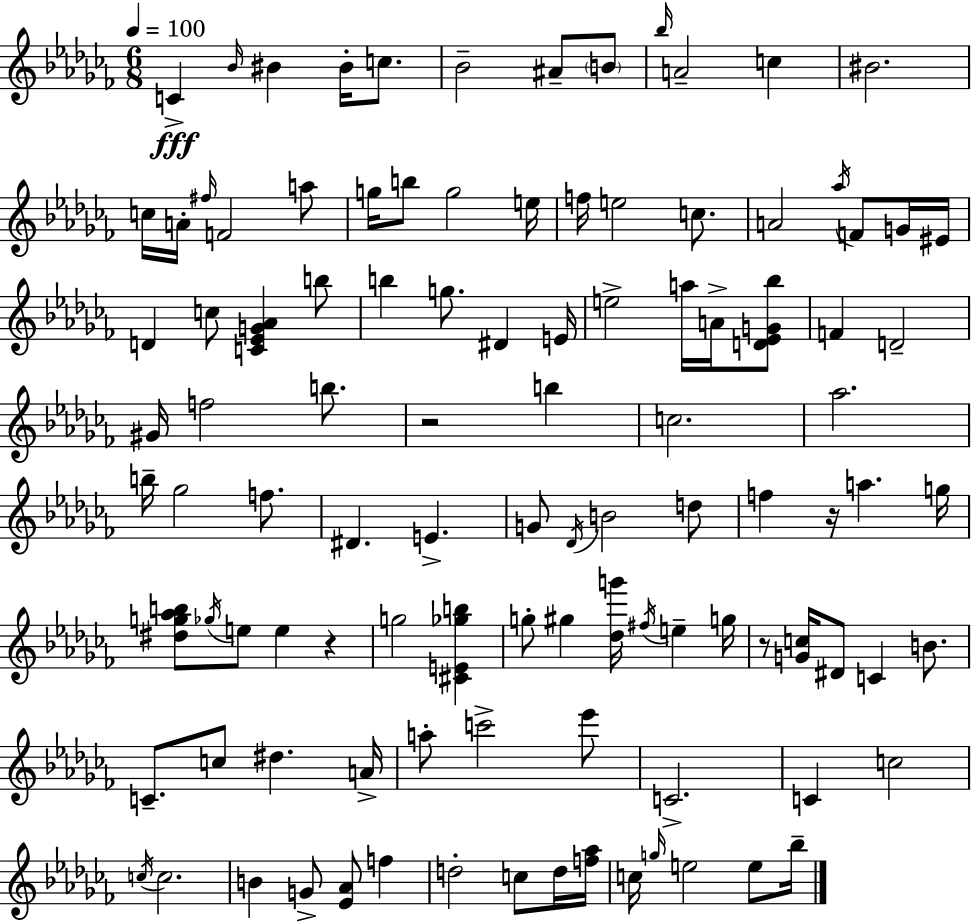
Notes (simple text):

C4/q {Bb4/s} B#4/q B#4/s C5/e. Bb4/h A#4/e B4/e {Bb5/s} A4/h C5/q B#4/h. C5/s A4/s {F#5/s} F4/h A5/e G5/s B5/e G5/h E5/s F5/s E5/h C5/e. A4/h {Ab5/s} F4/e G4/s E#4/s D4/q C5/e [C4,Eb4,G4,Ab4]/q B5/e B5/q G5/e. D#4/q E4/s E5/h A5/s A4/s [D4,Eb4,G4,Bb5]/e F4/q D4/h G#4/s F5/h B5/e. R/h B5/q C5/h. Ab5/h. B5/s Gb5/h F5/e. D#4/q. E4/q. G4/e {Db4/s} B4/h D5/e F5/q R/s A5/q. G5/s [D#5,G5,Ab5,B5]/e {Gb5/s} E5/e E5/q R/q G5/h [C#4,E4,Gb5,B5]/q G5/e G#5/q [Db5,G6]/s {F#5/s} E5/q G5/s R/e [G4,C5]/s D#4/e C4/q B4/e. C4/e. C5/e D#5/q. A4/s A5/e C6/h Eb6/e C4/h. C4/q C5/h {C5/s} C5/h. B4/q G4/e [Eb4,Ab4]/e F5/q D5/h C5/e D5/s [F5,Ab5]/s C5/s {G5/s} E5/h E5/e Bb5/s